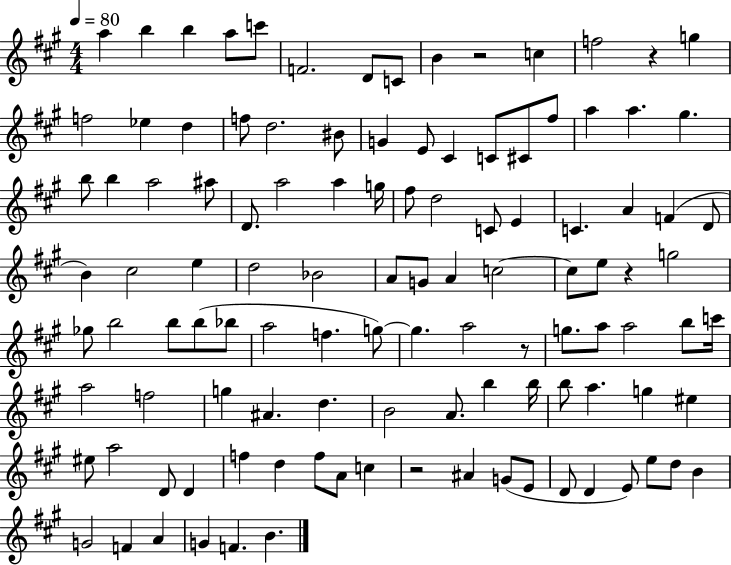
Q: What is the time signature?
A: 4/4